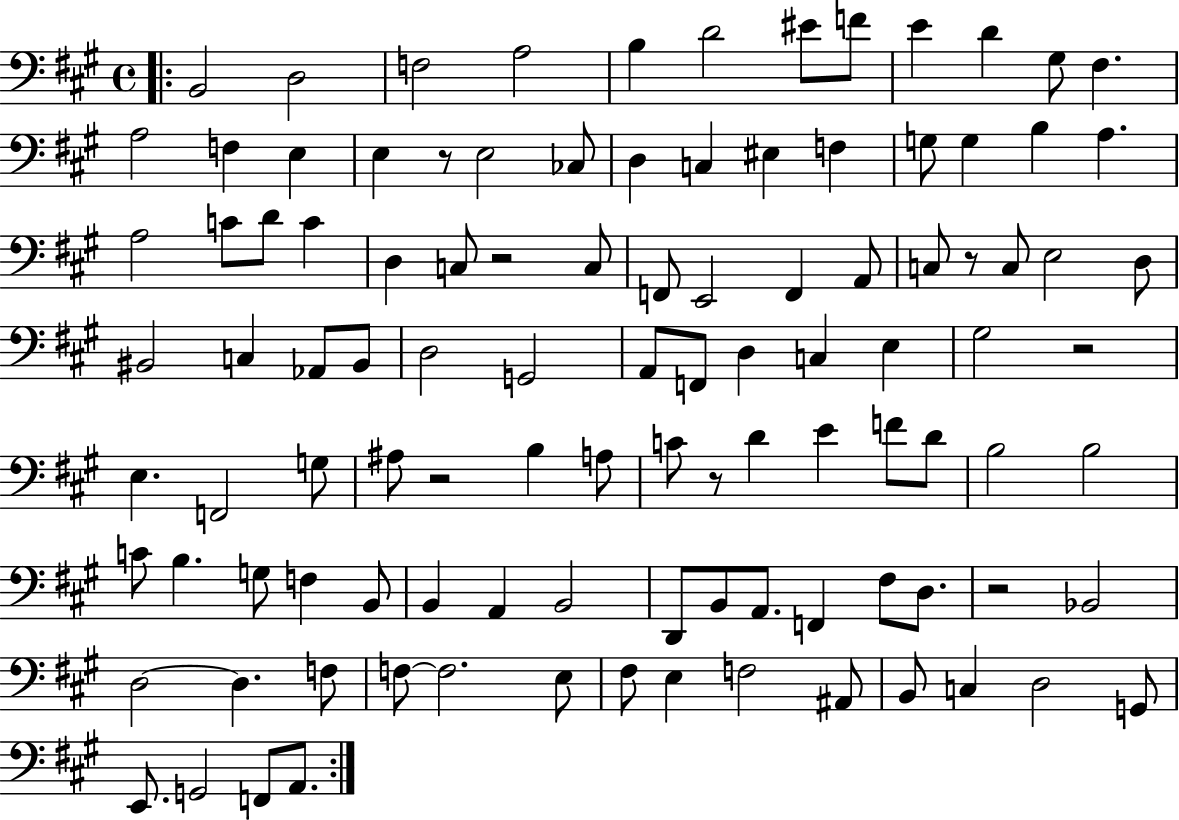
X:1
T:
M:C
L:1/8
K:A clef=bass
|: B,,4 D,4 | =F,4 A,4 | B,2 D4 ^E =F | E2 D2 G, F,3 |
A,4 =F,2 E,2 | E,2 z E,4 _C, | D,2 =C,2 ^E,2 =F,2 | =G, =G,2 B,2 A,3 |
A,4 =C D =C2 | D,2 =C, z4 =C, | =F,, E,,4 =F,,2 A,, | =C, z =C, E,4 D, |
^B,,4 =C,2 _A,, ^B,, | D,4 =G,,4 | A,, =F,, D,2 =C,2 E,2 | G,4 z4 |
E,3 =F,,4 =G, | ^A, z4 B,2 =A, | =C z D2 E2 =F D | B,4 B,4 |
=C B,3 =G, =F,2 B,, | B,,2 A,,2 B,,4 | D,, B,, A,,3/2 =F,,2 ^F, D,3/2 | z4 _B,,4 |
D,4- D,3 =F, | =F,- =F,6 E, | F, E,2 =F,4 ^A,, | B,, =C,2 D,4 =G,, |
E,,3/2 =G,,4 =F,, A,,3/2 :|